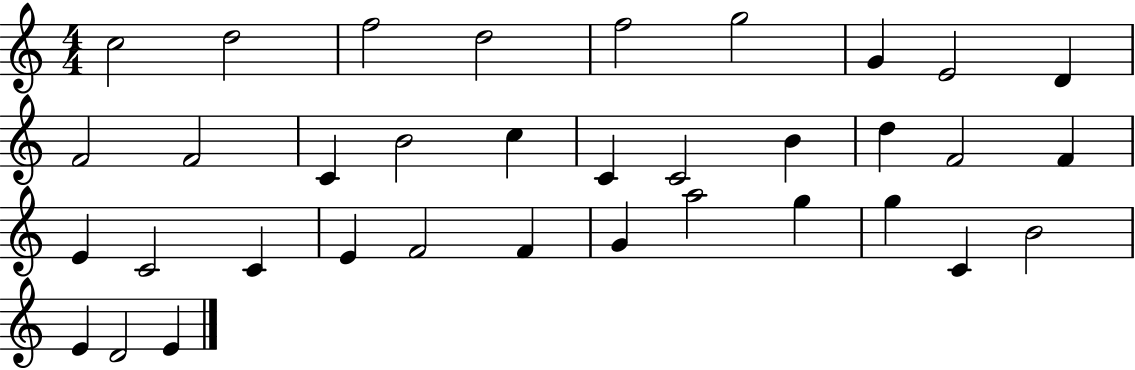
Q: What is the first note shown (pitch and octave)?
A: C5